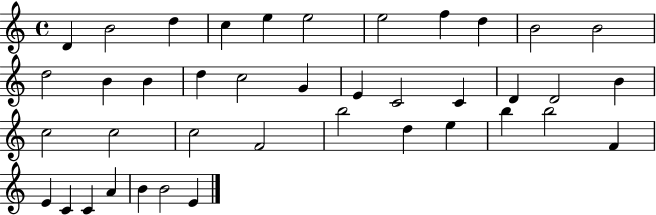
{
  \clef treble
  \time 4/4
  \defaultTimeSignature
  \key c \major
  d'4 b'2 d''4 | c''4 e''4 e''2 | e''2 f''4 d''4 | b'2 b'2 | \break d''2 b'4 b'4 | d''4 c''2 g'4 | e'4 c'2 c'4 | d'4 d'2 b'4 | \break c''2 c''2 | c''2 f'2 | b''2 d''4 e''4 | b''4 b''2 f'4 | \break e'4 c'4 c'4 a'4 | b'4 b'2 e'4 | \bar "|."
}